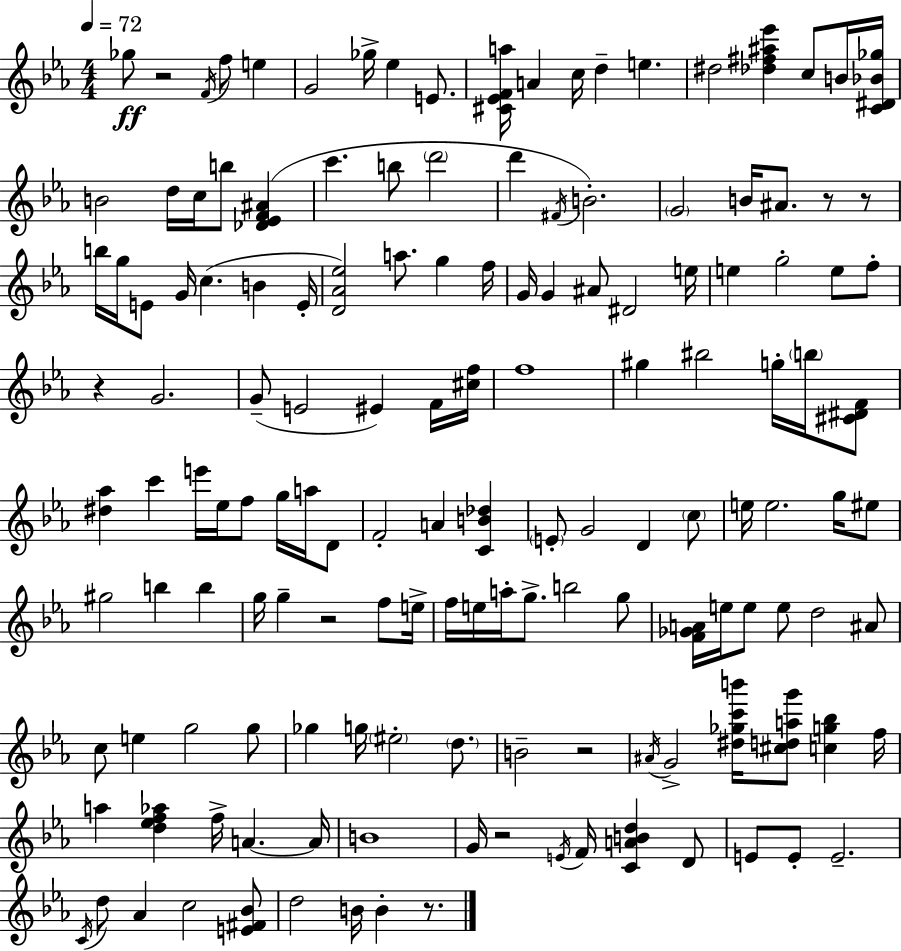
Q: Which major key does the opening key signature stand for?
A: Eb major